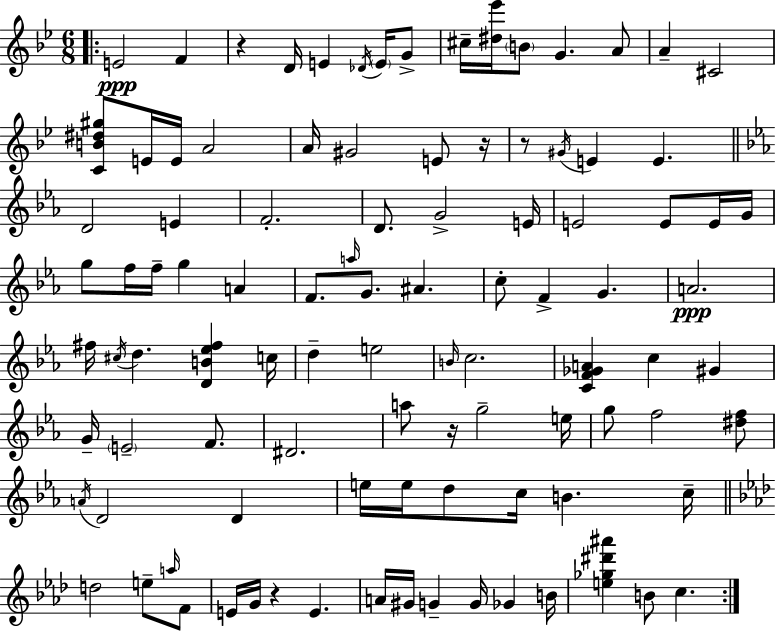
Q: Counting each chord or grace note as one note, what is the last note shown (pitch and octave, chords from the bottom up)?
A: C5